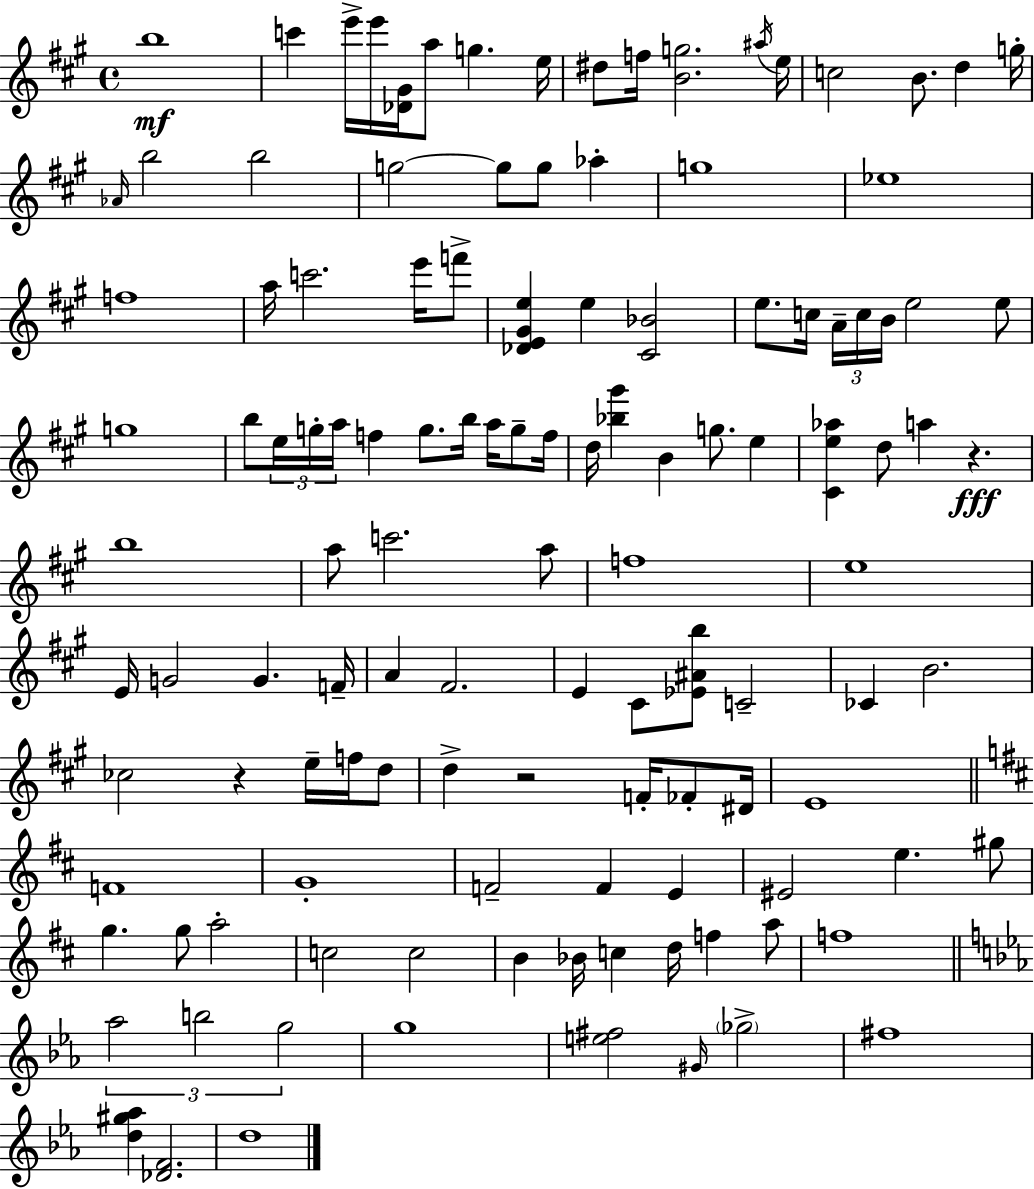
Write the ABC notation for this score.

X:1
T:
M:C
L:1/8
K:A
!mf!b8 | =c'2 !accent!e'/2 e'/2 [_DG]/2 a =g3 e/2 | ^d =f/2 [B=g]6 {/^a/2} e/2 | =c4 B3/2 d2 .=g/2 |
{_A/2} b4 b4 | =g4- =g =g ._a2 | =g8 | _e8 |
=f8 | a/2 =c'6 e'/2 !accent!=f' | [_DEGe]2 e2 [C_B]4 | e3/2 =c/2 (3!tenuto!A/2 =c/2 B/2 e4 e |
=g8 | b (3e/2 .=g/2 a/2 =f2 =g3/2 b/2 a/2 !tenuto!=g =f/2 | d/2 [_bg']2 =B2 =g3/2 e2 | [Ce_a]2 d =a2 !fff!z3 |
b8 | a =c'6 a | =f8 | e8 |
E/2 =G4 =G3 !tenuto!=F/2 | A2 F6 | E2 C [_E^Ab] !tenuto!=C4 | _C2 B6 |
_c4 z2 !tenuto!e/2 =f/2 d | !accent!d2 z4 .=F/2 ._F ^D/2 | E8 ||
K:D
=F8 | .G8 | !tenuto!=F4 =F2 E2 | ^E4 =e3 ^g |
g3 g .a4 | =c4 =c4 | B2 _B/2 =c2 d/2 =f2 a | =f8 ||
K:Cm
(3a4 =b4 g4 | g8 | [=e^f]4 {^G/2} !accent!_g4 | ^f8 |
[d^ga]2 [_DF]6 | d8 |]